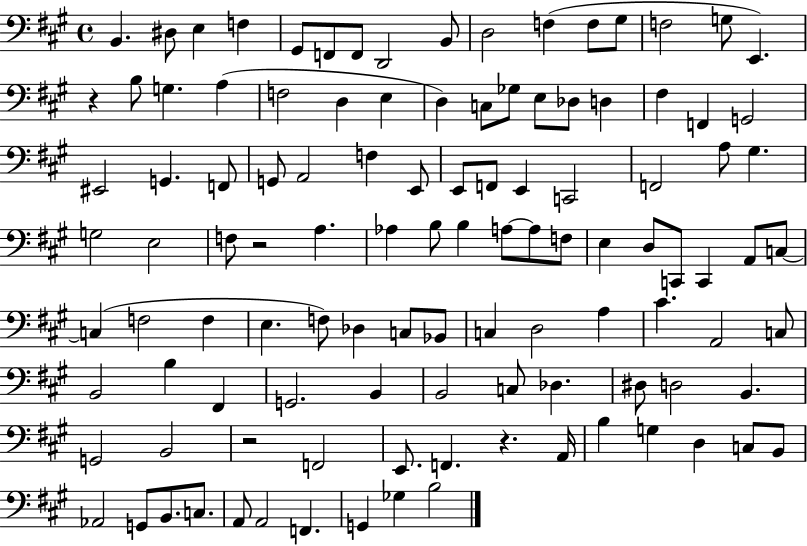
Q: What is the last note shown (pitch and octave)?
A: B3